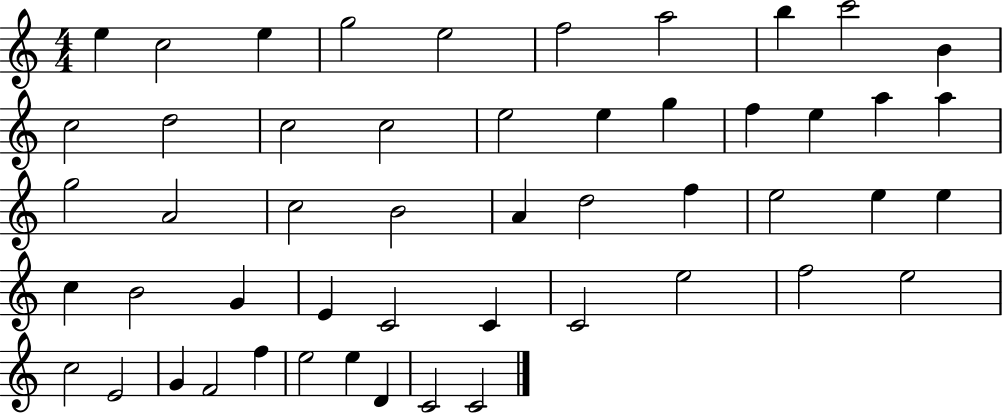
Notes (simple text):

E5/q C5/h E5/q G5/h E5/h F5/h A5/h B5/q C6/h B4/q C5/h D5/h C5/h C5/h E5/h E5/q G5/q F5/q E5/q A5/q A5/q G5/h A4/h C5/h B4/h A4/q D5/h F5/q E5/h E5/q E5/q C5/q B4/h G4/q E4/q C4/h C4/q C4/h E5/h F5/h E5/h C5/h E4/h G4/q F4/h F5/q E5/h E5/q D4/q C4/h C4/h